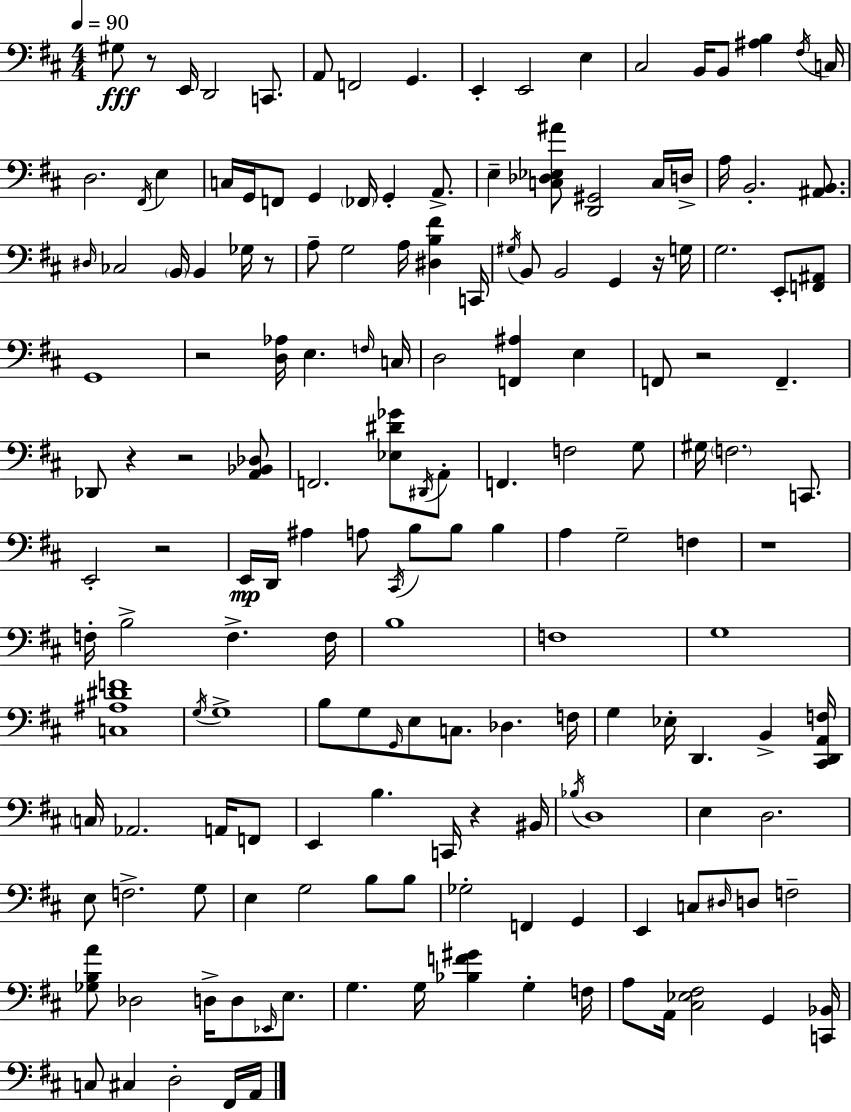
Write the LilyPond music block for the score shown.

{
  \clef bass
  \numericTimeSignature
  \time 4/4
  \key d \major
  \tempo 4 = 90
  gis8\fff r8 e,16 d,2 c,8. | a,8 f,2 g,4. | e,4-. e,2 e4 | cis2 b,16 b,8 <ais b>4 \acciaccatura { fis16 } c16 | \break d2. \acciaccatura { fis,16 } e4 | c16 g,16 f,8 g,4 \parenthesize fes,16 g,4-. a,8.-> | e4-- <c des ees ais'>8 <d, gis,>2 c16 d16-> | a16 b,2.-. <ais, b,>8. | \break \grace { dis16 } ces2 \parenthesize b,16 b,4 ges16 r8 | a8-- g2 a16 <dis b fis'>4 c,16 | \acciaccatura { gis16 } b,8 b,2 g,4 r16 g16 | g2. e,8-. <f, ais,>8 | \break g,1 | r2 <d aes>16 e4. \grace { f16 } c16 | d2 <f, ais>4 e4 | f,8 r2 f,4.-- | \break des,8 r4 r2 <a, bes, des>8 | f,2. <ees dis' ges'>8 \acciaccatura { dis,16 } a,8-. | f,4. f2 g8 | gis16 \parenthesize f2. c,8. | \break e,2-. r2 | e,16\mp d,16 ais4 a8 \acciaccatura { cis,16 } b8 b8 b4 | a4 g2-- f4 | r1 | \break f16-. b2-> f4.-> f16 | b1 | f1 | g1 | \break <c ais dis' f'>1 | \acciaccatura { g16 } g1-> | b8 g8 \grace { g,16 } e8 c8. des4. f16 | g4 ees16-. d,4. b,4-> <cis, d, a, f>16 | \break \parenthesize c16 aes,2. a,16 f,8 | e,4 b4. c,16 r4 bis,16 | \acciaccatura { bes16 } d1 | e4 d2. | \break e8 f2.-> g8 | e4 g2 b8 b8 | ges2-. f,4 g,4 | e,4 c8 \grace { dis16 } d8 f2-- | \break <ges b a'>8 des2 d16-> d8 \grace { ees,16 } e8. | g4. g16 <bes f' gis'>4 g4-. f16 | a8 a,16 <cis ees fis>2 g,4 <c, bes,>16 | c8 cis4 d2-. fis,16 a,16 | \break \bar "|."
}